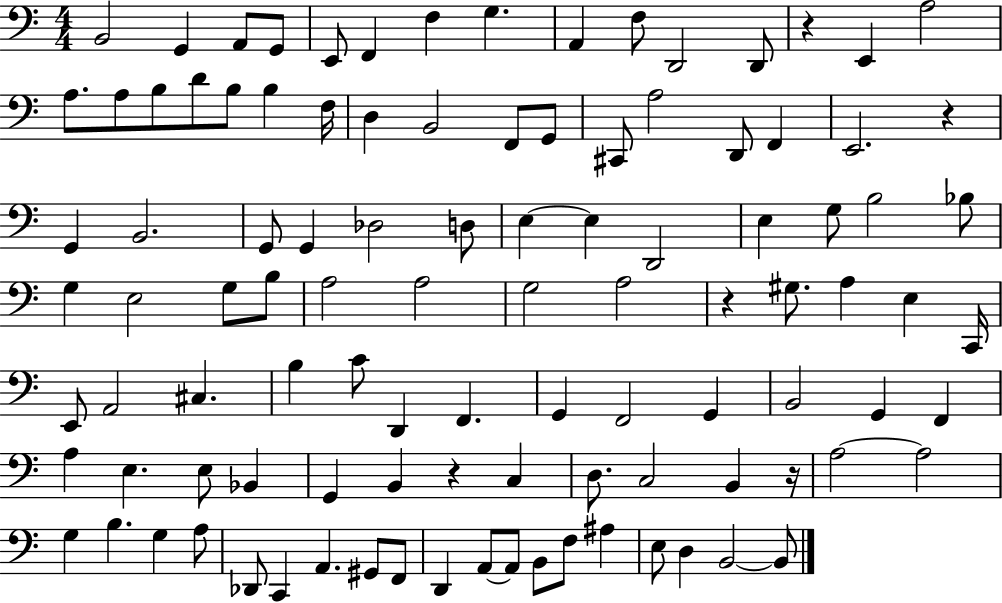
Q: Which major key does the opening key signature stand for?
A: C major